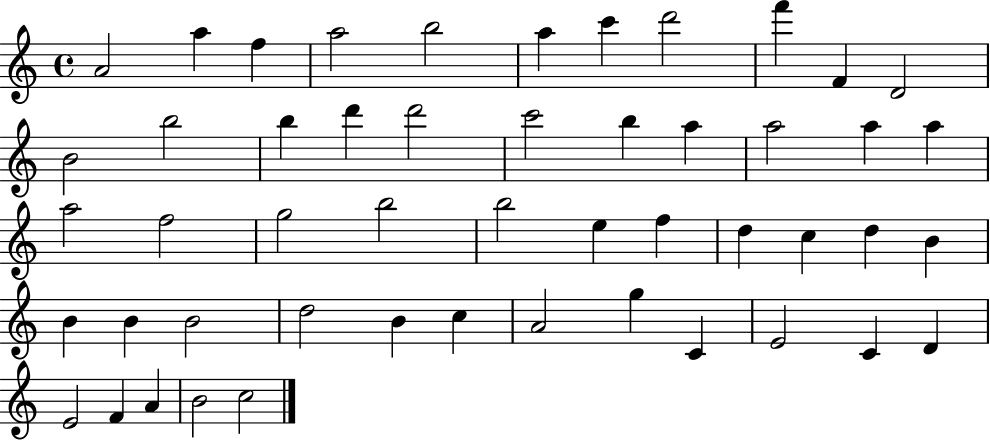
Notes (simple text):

A4/h A5/q F5/q A5/h B5/h A5/q C6/q D6/h F6/q F4/q D4/h B4/h B5/h B5/q D6/q D6/h C6/h B5/q A5/q A5/h A5/q A5/q A5/h F5/h G5/h B5/h B5/h E5/q F5/q D5/q C5/q D5/q B4/q B4/q B4/q B4/h D5/h B4/q C5/q A4/h G5/q C4/q E4/h C4/q D4/q E4/h F4/q A4/q B4/h C5/h